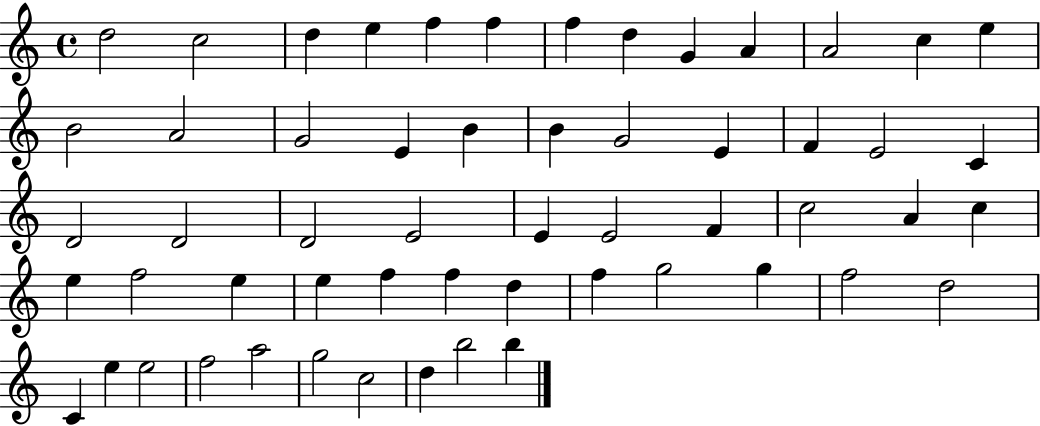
{
  \clef treble
  \time 4/4
  \defaultTimeSignature
  \key c \major
  d''2 c''2 | d''4 e''4 f''4 f''4 | f''4 d''4 g'4 a'4 | a'2 c''4 e''4 | \break b'2 a'2 | g'2 e'4 b'4 | b'4 g'2 e'4 | f'4 e'2 c'4 | \break d'2 d'2 | d'2 e'2 | e'4 e'2 f'4 | c''2 a'4 c''4 | \break e''4 f''2 e''4 | e''4 f''4 f''4 d''4 | f''4 g''2 g''4 | f''2 d''2 | \break c'4 e''4 e''2 | f''2 a''2 | g''2 c''2 | d''4 b''2 b''4 | \break \bar "|."
}